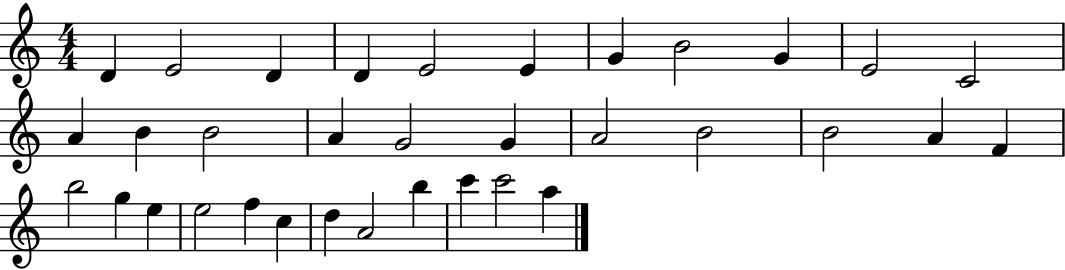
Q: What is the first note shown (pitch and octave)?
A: D4